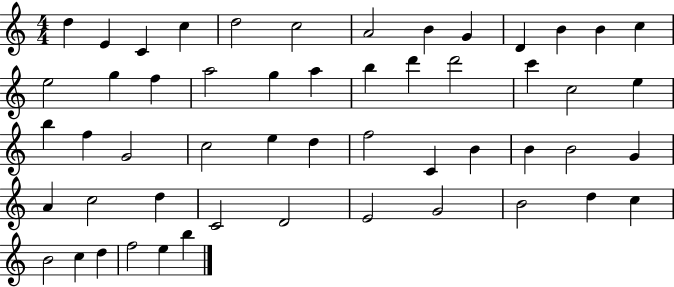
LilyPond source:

{
  \clef treble
  \numericTimeSignature
  \time 4/4
  \key c \major
  d''4 e'4 c'4 c''4 | d''2 c''2 | a'2 b'4 g'4 | d'4 b'4 b'4 c''4 | \break e''2 g''4 f''4 | a''2 g''4 a''4 | b''4 d'''4 d'''2 | c'''4 c''2 e''4 | \break b''4 f''4 g'2 | c''2 e''4 d''4 | f''2 c'4 b'4 | b'4 b'2 g'4 | \break a'4 c''2 d''4 | c'2 d'2 | e'2 g'2 | b'2 d''4 c''4 | \break b'2 c''4 d''4 | f''2 e''4 b''4 | \bar "|."
}